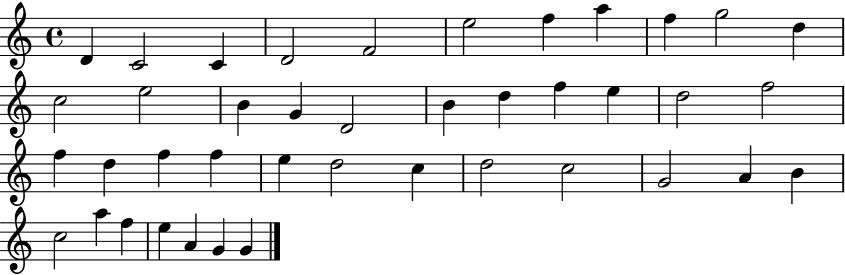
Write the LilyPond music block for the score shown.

{
  \clef treble
  \time 4/4
  \defaultTimeSignature
  \key c \major
  d'4 c'2 c'4 | d'2 f'2 | e''2 f''4 a''4 | f''4 g''2 d''4 | \break c''2 e''2 | b'4 g'4 d'2 | b'4 d''4 f''4 e''4 | d''2 f''2 | \break f''4 d''4 f''4 f''4 | e''4 d''2 c''4 | d''2 c''2 | g'2 a'4 b'4 | \break c''2 a''4 f''4 | e''4 a'4 g'4 g'4 | \bar "|."
}